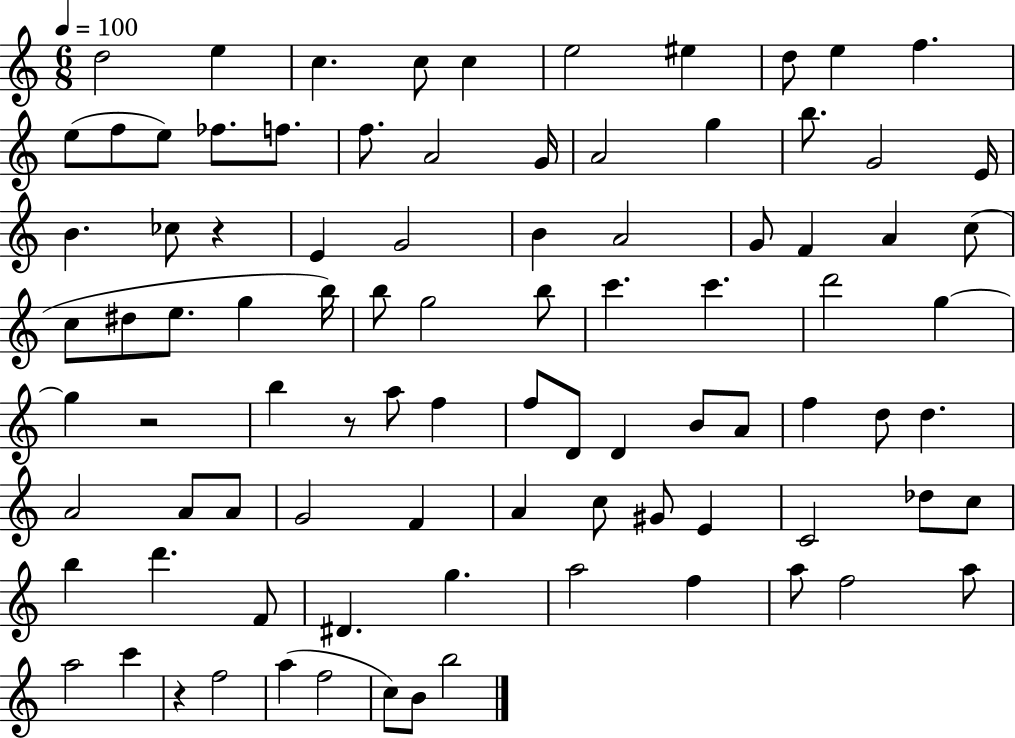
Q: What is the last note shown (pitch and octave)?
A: B5